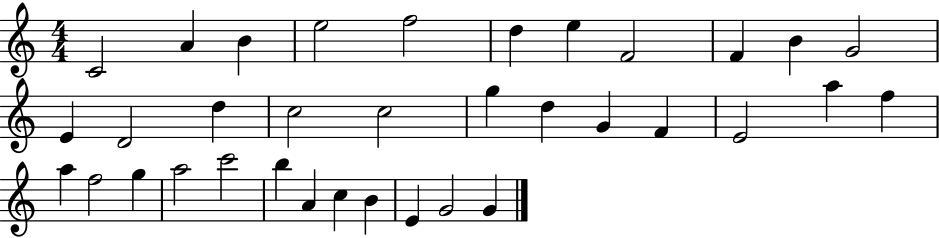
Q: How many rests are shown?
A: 0